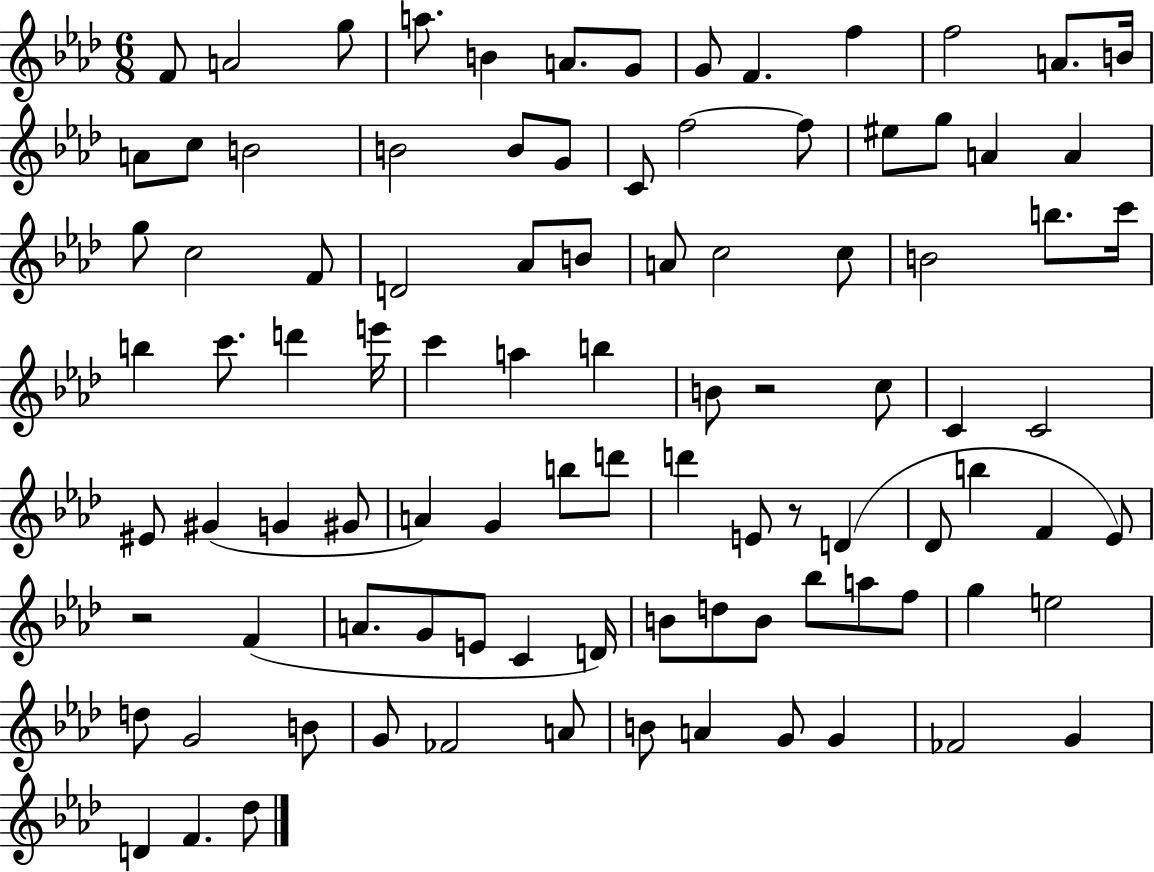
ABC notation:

X:1
T:
M:6/8
L:1/8
K:Ab
F =A4 g | =a3/2 =B2 =A3/2 G | G F3 f2 | f4 =A3/2 =B/2 |
=A c =B4 | =B4 =B G | C f4- f | ^e g =A2 =A2 |
g c4 F | =D4 A =B | =A c4 c | =B4 =b3/2 c'/2 |
=b2 c'3/2 =d'2 =e'/2 | c'2 =a2 =b2 | =B z4 c | C2 C4 |
^E (^G2 =G2 ^G | =A2) G2 =b =d' | =d'2 =E z (=D2 | D =b2 F2 E) |
z4 (F2 | =A3/2 G =E C2 =D/2) | =B =d =B _b =a f | g2 =e4 |
=d G4 =B | G _F4 =A | =B =A2 G G2 | _F4 G2 |
=D2 F3 _d |]